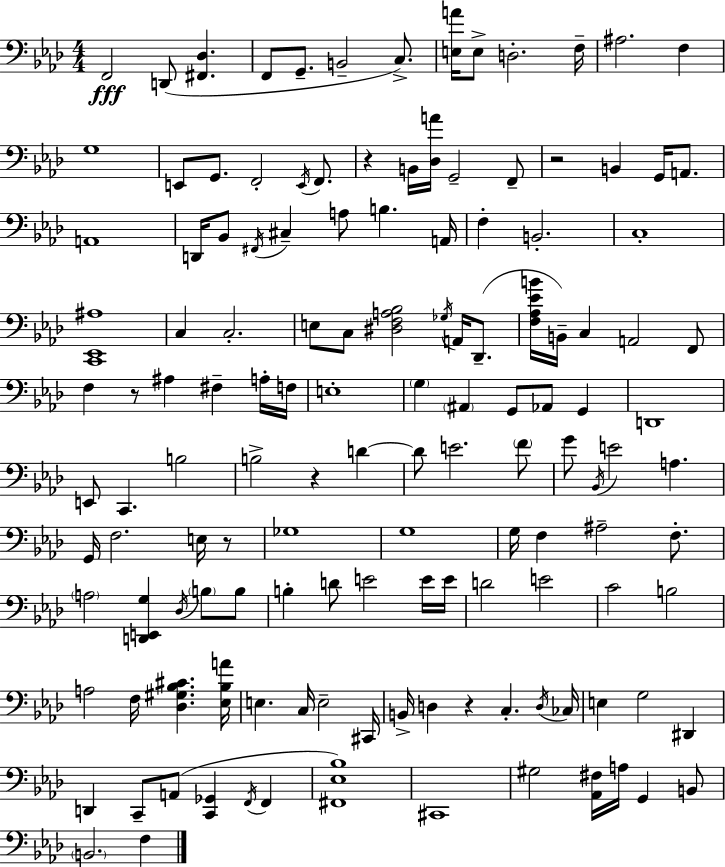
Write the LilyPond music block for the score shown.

{
  \clef bass
  \numericTimeSignature
  \time 4/4
  \key aes \major
  f,2\fff d,8( <fis, des>4. | f,8 g,8.-- b,2-- c8.->) | <e a'>16 e8-> d2.-. f16-- | ais2. f4 | \break g1 | e,8 g,8. f,2-. \acciaccatura { e,16 } f,8. | r4 b,16 <des a'>16 g,2-- f,8-- | r2 b,4 g,16 a,8. | \break a,1 | d,16 bes,8 \acciaccatura { fis,16 } cis4-- a8 b4. a,16 | f4-. b,2.-. | c1-. | \break <c, ees, ais>1 | c4 c2.-. | e8 c8 <dis f a bes>2 \acciaccatura { ges16 } a,16 des,8.--( | <f aes ees' b'>16 b,16--) c4 a,2 f,8 | \break f4 r8 ais4 fis4-- a16-. f16 | e1-. | \parenthesize g4 \parenthesize ais,4 g,8 aes,8 g,4 | d,1 | \break e,8 c,4. b2 | b2-> r4 d'4~ | d'8 e'2. \parenthesize f'8 | g'8 \acciaccatura { bes,16 } e'2 a4. | \break g,16 f2. e16 r8 | ges1 | g1 | g16 f4 ais2-- f8.-. | \break \parenthesize a2 <d, e, g>4 \acciaccatura { des16 } \parenthesize b8 b8 | b4-. d'8 e'2 e'16 e'16 | d'2 e'2 | c'2 b2 | \break a2 f16 <des gis bes cis'>4. <ees bes a'>16 | e4. c16 e2-- cis,16 | b,16-> d4 r4 c4.-. \acciaccatura { d16 } ces16 | e4 g2 dis,4 | \break d,4 c,8-- a,8( <c, ges,>4 \acciaccatura { f,16 } f,4 | <fis, ees bes>1) | cis,1 | gis2 <aes, fis>16 a16 g,4 b,8 | \break \parenthesize b,2. f4 | \bar "|."
}